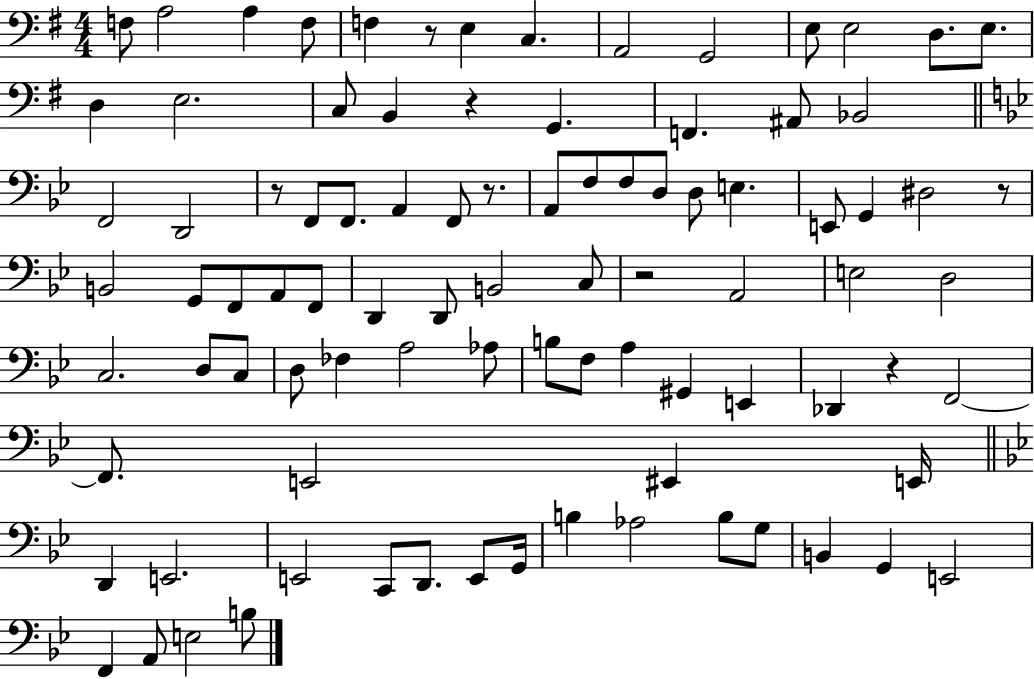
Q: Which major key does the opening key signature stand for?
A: G major